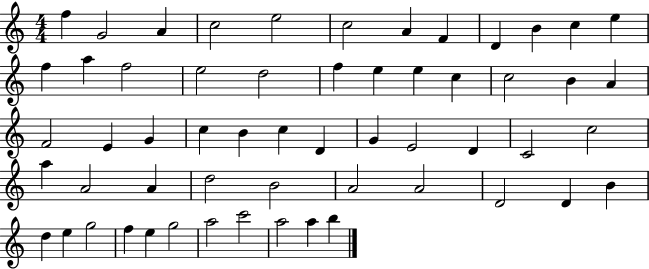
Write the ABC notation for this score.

X:1
T:
M:4/4
L:1/8
K:C
f2 G4 A2 | c4 e4 | c4 A2 F2 | D2 B2 c2 e2 |
f2 a2 f4 | e4 d4 | f2 e2 e2 c2 | c4 B2 A2 |
F4 E2 G2 | c2 B2 c2 D2 | G2 E4 D2 | C4 c4 |
a2 A4 A2 | d4 B4 | A4 A4 | D4 D2 B2 |
d2 e2 g4 | f2 e2 g4 | a4 c'4 | a4 a2 b2 |]